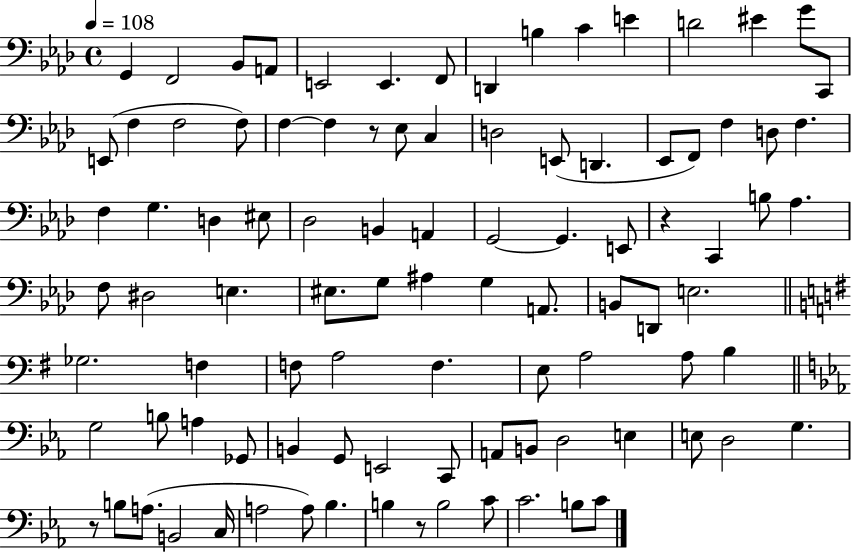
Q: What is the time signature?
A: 4/4